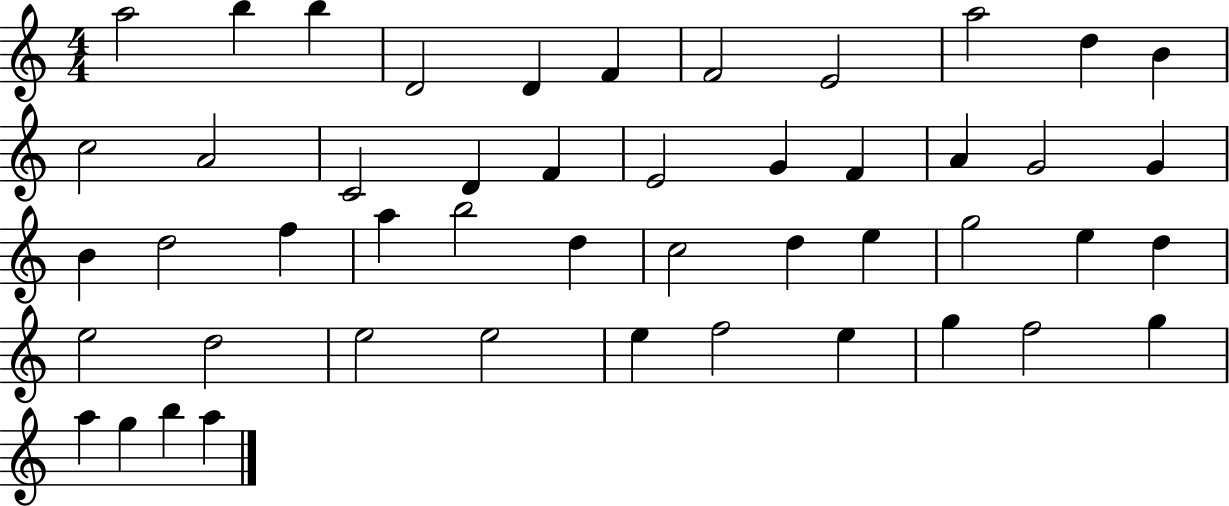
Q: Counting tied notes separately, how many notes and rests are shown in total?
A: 48